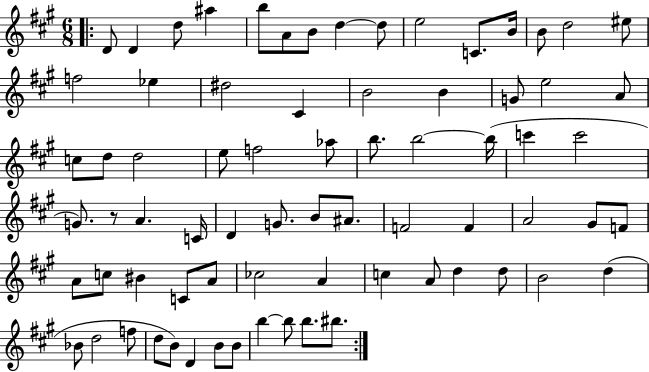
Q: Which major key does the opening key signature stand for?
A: A major